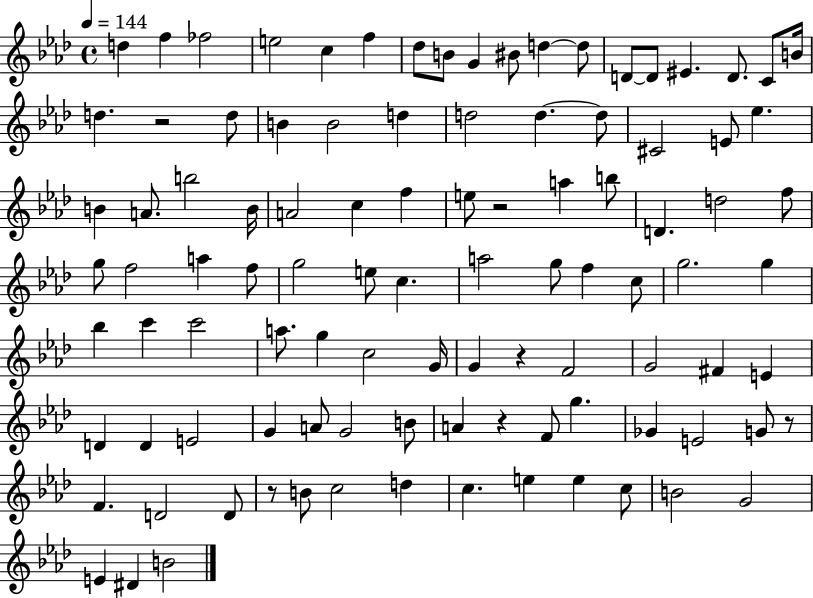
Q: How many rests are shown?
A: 6